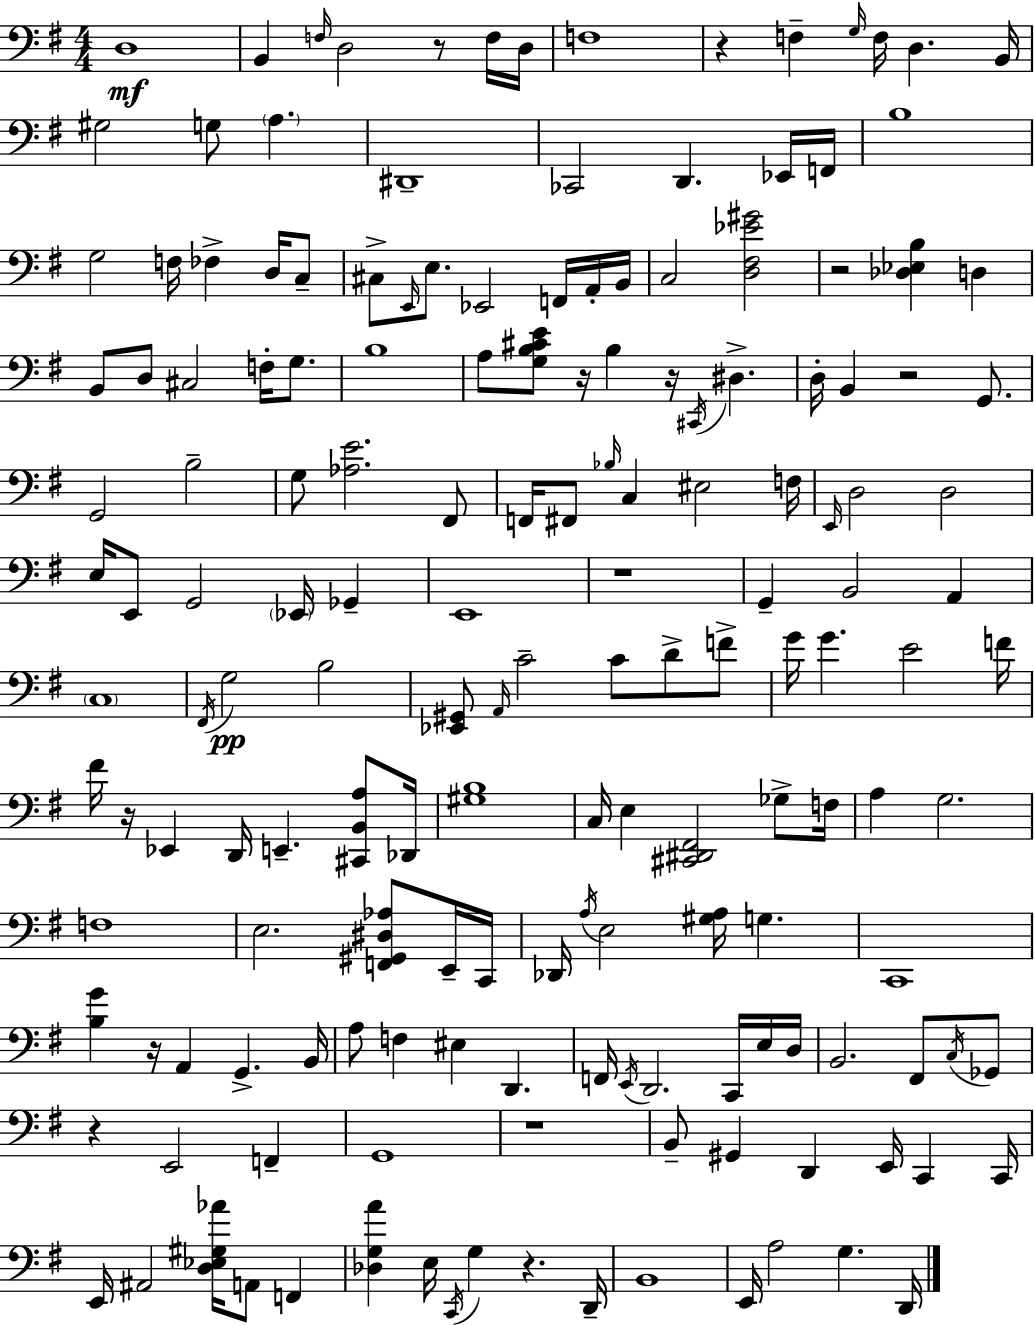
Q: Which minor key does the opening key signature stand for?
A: E minor